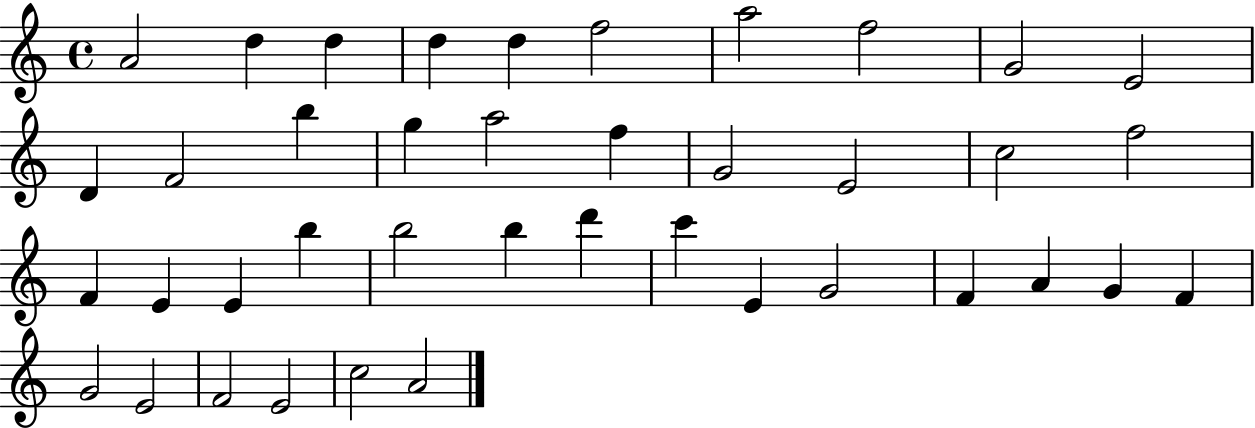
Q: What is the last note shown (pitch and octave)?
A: A4